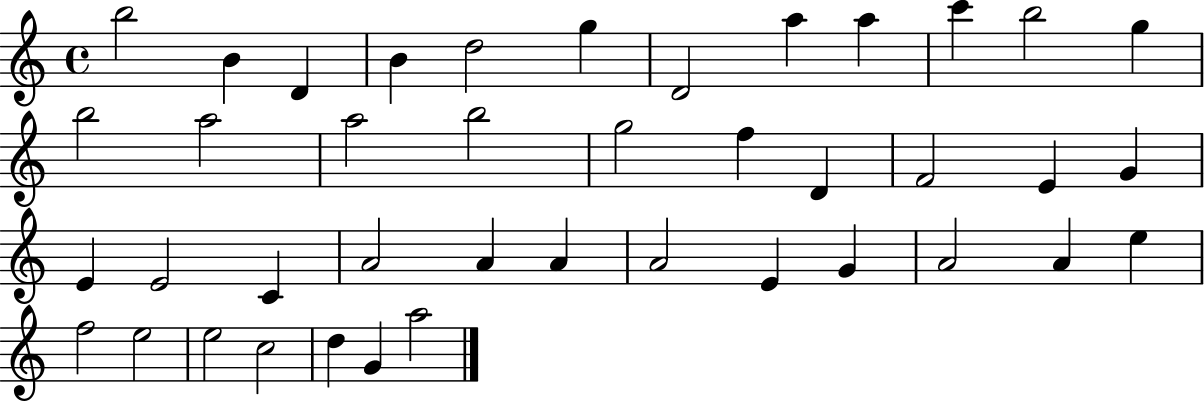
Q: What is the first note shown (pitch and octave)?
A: B5